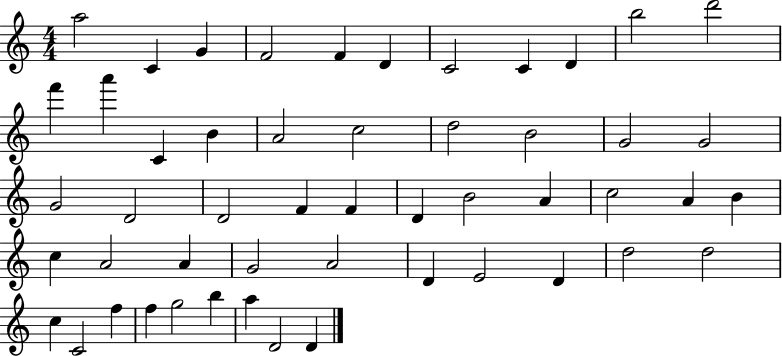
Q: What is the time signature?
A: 4/4